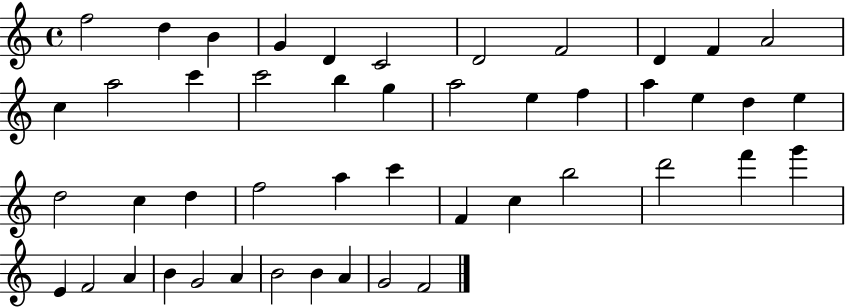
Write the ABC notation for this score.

X:1
T:
M:C
L:1/8
K:C
f4 d2 B2 | G2 D2 C4 | D4 F4 | D2 F2 A4 |
c2 a4 c'2 | c'4 b2 g2 | a4 e2 f2 | a2 e2 d2 e2 |
d4 c2 d2 | f4 a2 c'2 | F2 c2 b4 | d'4 f'2 g'2 |
E2 F4 A2 | B2 G4 A2 | B4 B2 A2 | G4 F4 |]